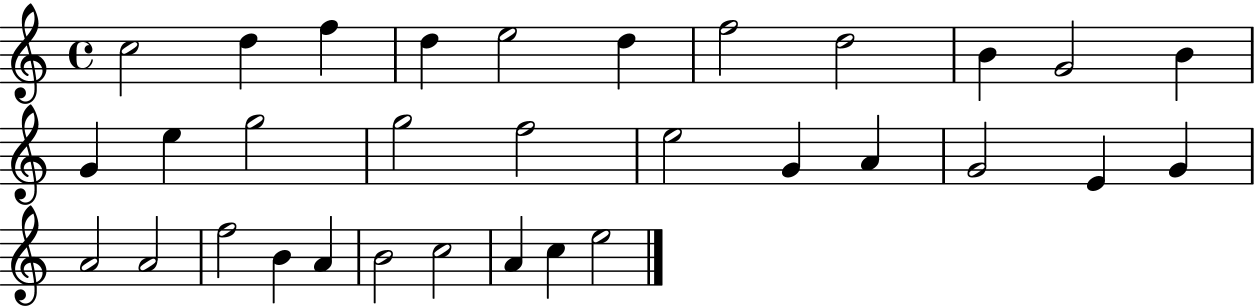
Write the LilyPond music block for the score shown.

{
  \clef treble
  \time 4/4
  \defaultTimeSignature
  \key c \major
  c''2 d''4 f''4 | d''4 e''2 d''4 | f''2 d''2 | b'4 g'2 b'4 | \break g'4 e''4 g''2 | g''2 f''2 | e''2 g'4 a'4 | g'2 e'4 g'4 | \break a'2 a'2 | f''2 b'4 a'4 | b'2 c''2 | a'4 c''4 e''2 | \break \bar "|."
}